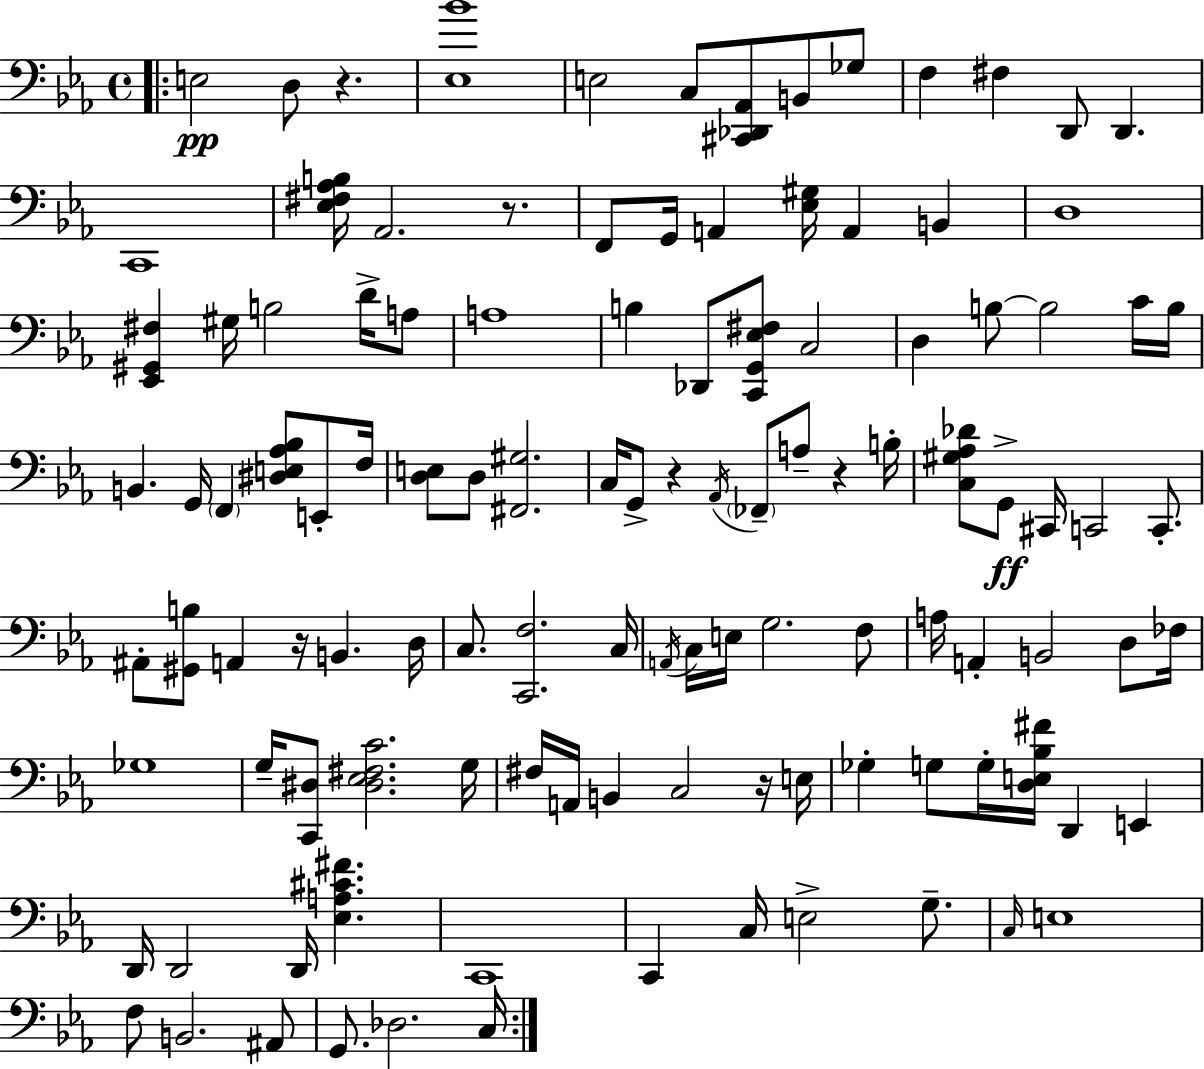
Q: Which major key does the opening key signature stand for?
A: Eb major